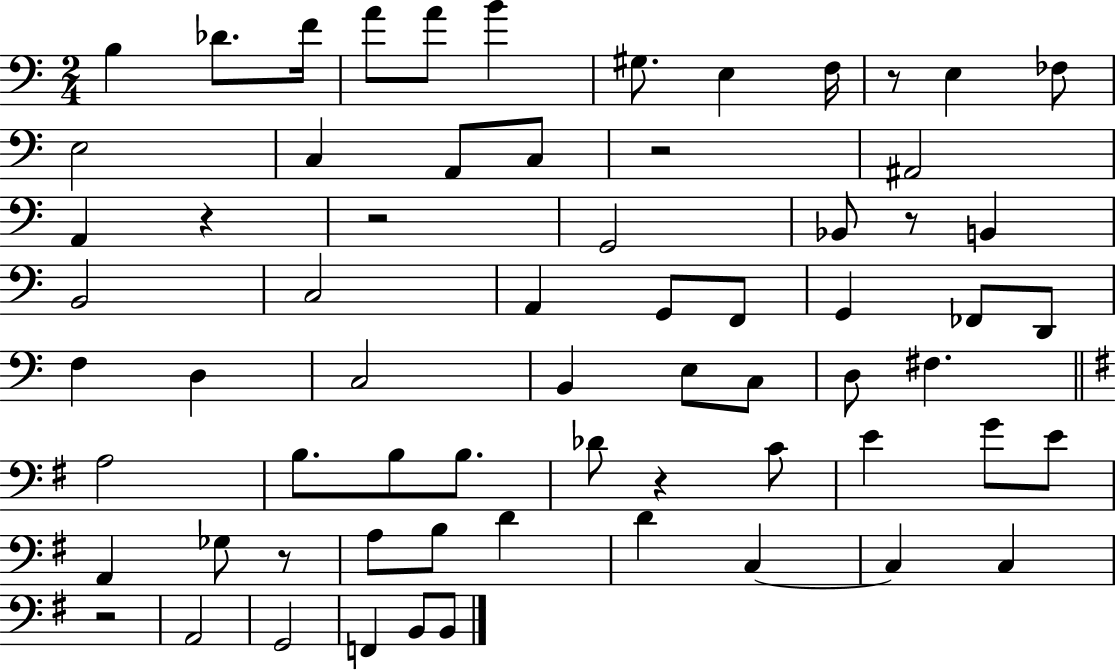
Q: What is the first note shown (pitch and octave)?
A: B3